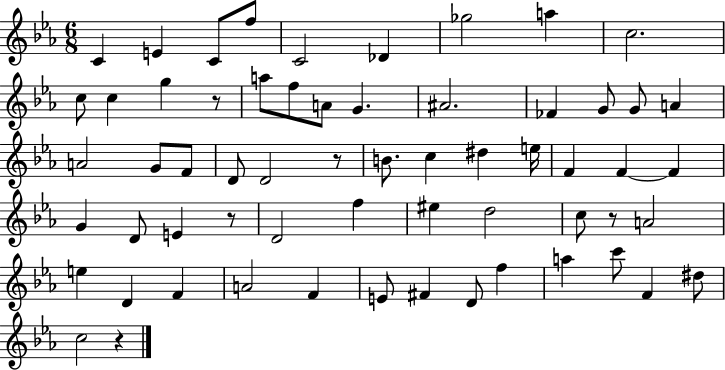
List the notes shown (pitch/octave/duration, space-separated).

C4/q E4/q C4/e F5/e C4/h Db4/q Gb5/h A5/q C5/h. C5/e C5/q G5/q R/e A5/e F5/e A4/e G4/q. A#4/h. Fb4/q G4/e G4/e A4/q A4/h G4/e F4/e D4/e D4/h R/e B4/e. C5/q D#5/q E5/s F4/q F4/q F4/q G4/q D4/e E4/q R/e D4/h F5/q E#5/q D5/h C5/e R/e A4/h E5/q D4/q F4/q A4/h F4/q E4/e F#4/q D4/e F5/q A5/q C6/e F4/q D#5/e C5/h R/q